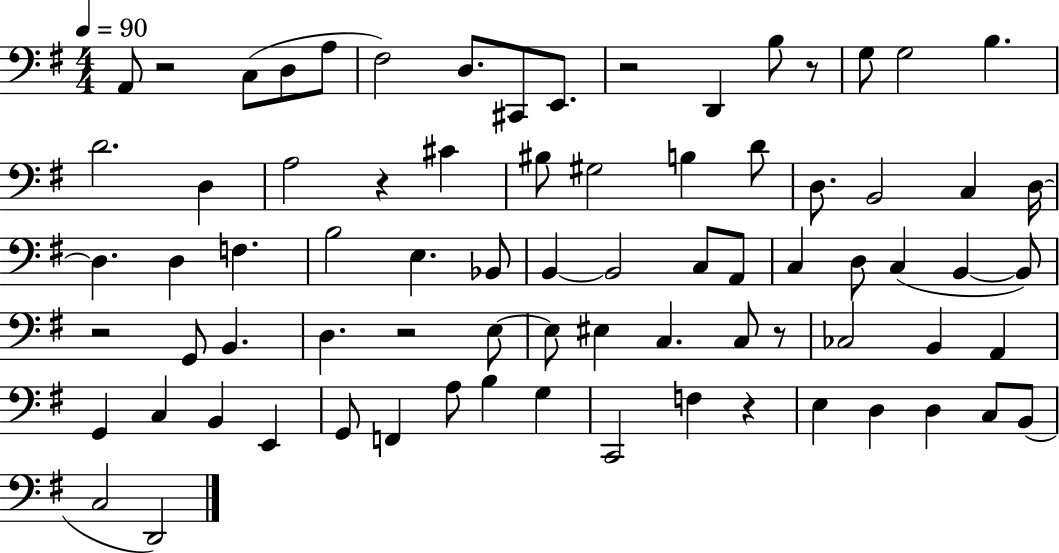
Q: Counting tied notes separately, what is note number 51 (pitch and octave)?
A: A2